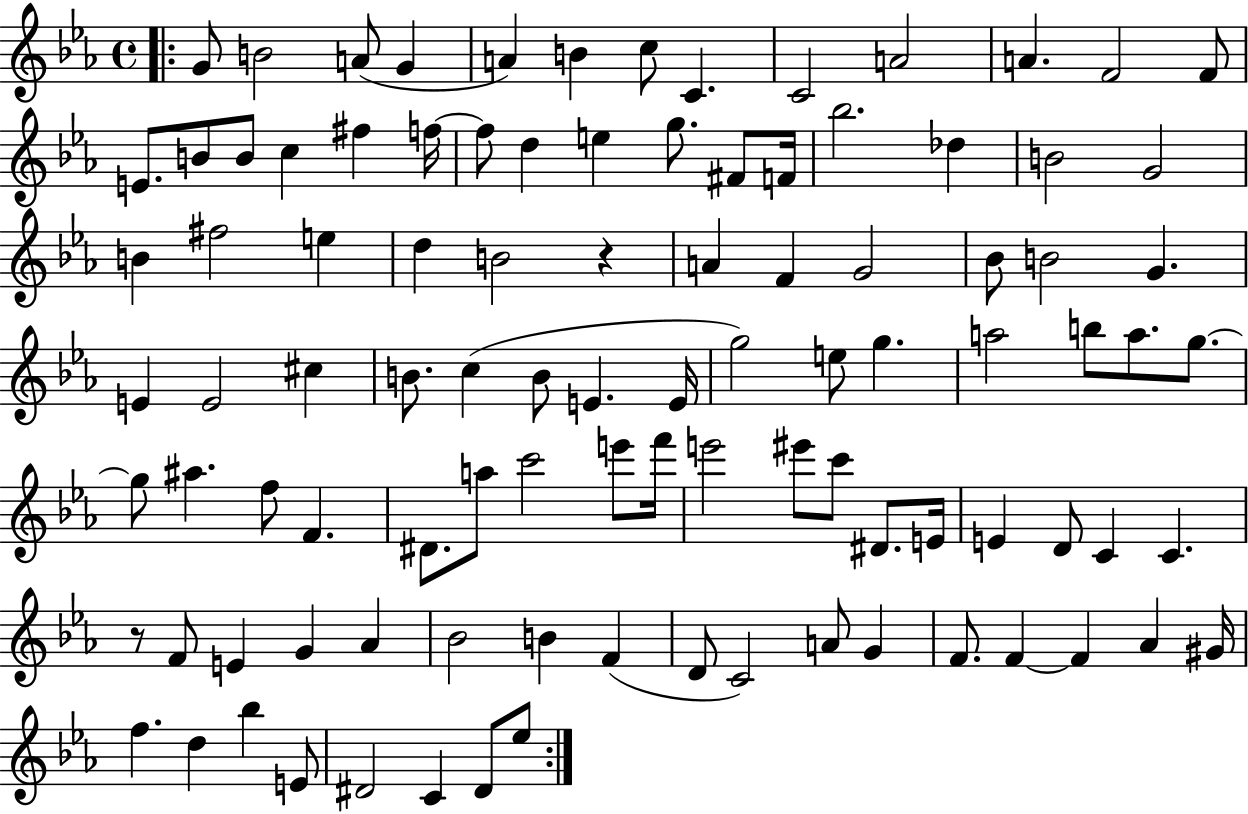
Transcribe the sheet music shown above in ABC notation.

X:1
T:
M:C
L:1/8
K:Eb
|: G =B4 (=A G2 | =A2) =B2 c C3 | C4 =A4 | =A3 F4 F |
=E3/2 =B =B c2 ^f2 =f/2- | f d2 =e2 g3/2 ^F =F/2 | b6 _d2 | =B4 G4 |
=B2 ^f4 =e2 | d2 =B4 z2 | =A2 F2 G4 | B =B4 G3 |
=E2 =E4 ^c2 | =B3/2 (c2 =B =E3 =E/2 | g4) =e g3 | =a4 =b =a3/2 g3/2- |
g ^a3 f F3 | ^D3/2 =a c'4 =e' f'/2 | =e'4 ^e' c' ^D3/2 =E/2 | =E2 D C2 C3 |
z F =E2 G2 A2 | B4 =B2 (F2 | D C4) =A G2 | F3/2 F2- F2 A2 ^G/2 |
f3 d2 b2 =E | ^D4 C2 ^D e :|